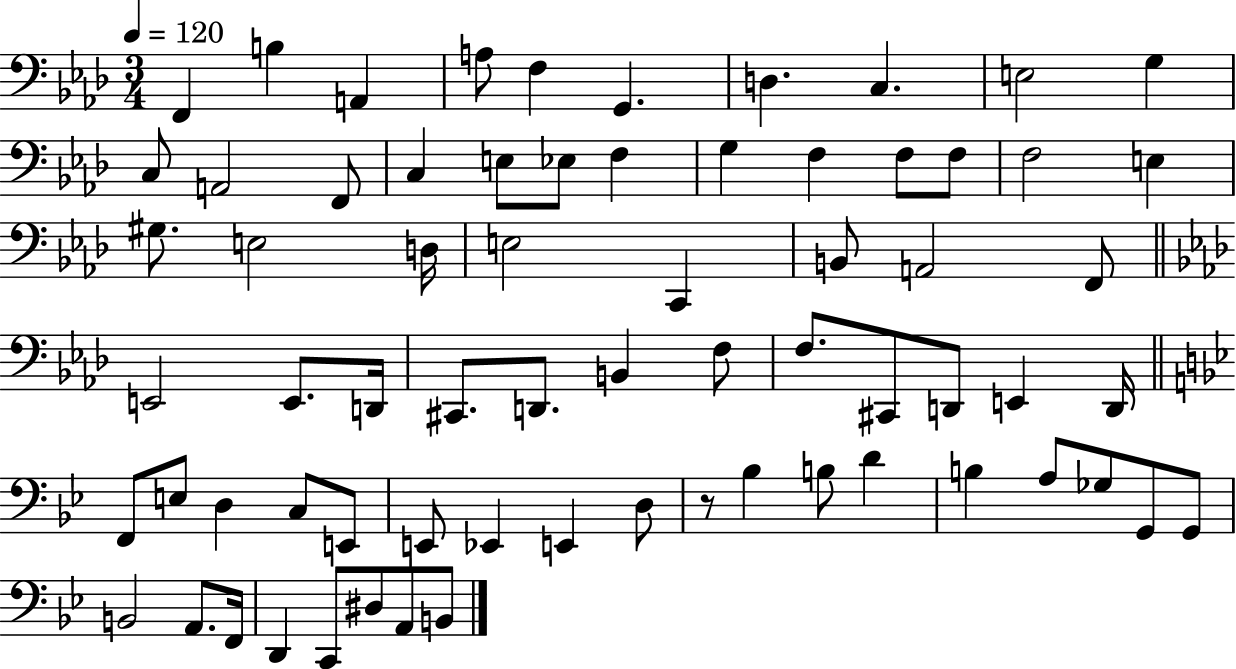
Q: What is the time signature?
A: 3/4